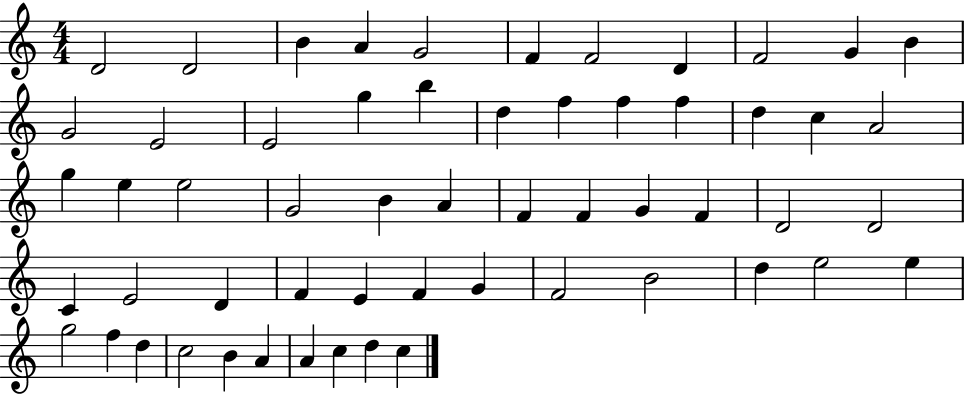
{
  \clef treble
  \numericTimeSignature
  \time 4/4
  \key c \major
  d'2 d'2 | b'4 a'4 g'2 | f'4 f'2 d'4 | f'2 g'4 b'4 | \break g'2 e'2 | e'2 g''4 b''4 | d''4 f''4 f''4 f''4 | d''4 c''4 a'2 | \break g''4 e''4 e''2 | g'2 b'4 a'4 | f'4 f'4 g'4 f'4 | d'2 d'2 | \break c'4 e'2 d'4 | f'4 e'4 f'4 g'4 | f'2 b'2 | d''4 e''2 e''4 | \break g''2 f''4 d''4 | c''2 b'4 a'4 | a'4 c''4 d''4 c''4 | \bar "|."
}